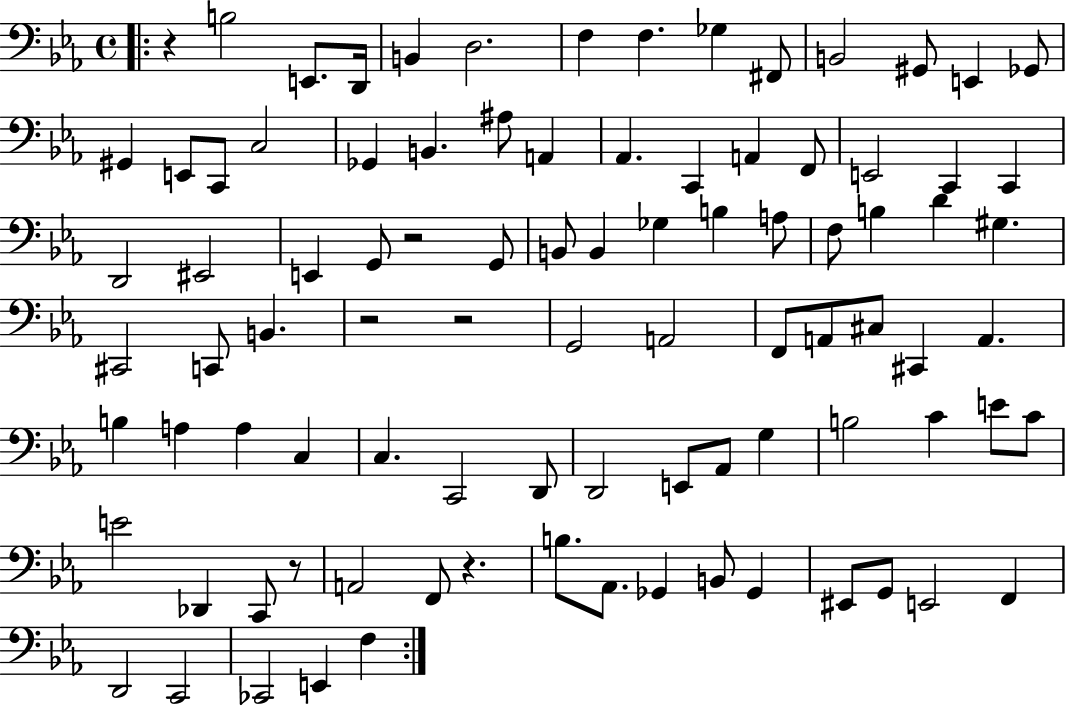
{
  \clef bass
  \time 4/4
  \defaultTimeSignature
  \key ees \major
  \repeat volta 2 { \bar ".|:" r4 b2 e,8. d,16 | b,4 d2. | f4 f4. ges4 fis,8 | b,2 gis,8 e,4 ges,8 | \break gis,4 e,8 c,8 c2 | ges,4 b,4. ais8 a,4 | aes,4. c,4 a,4 f,8 | e,2 c,4 c,4 | \break d,2 eis,2 | e,4 g,8 r2 g,8 | b,8 b,4 ges4 b4 a8 | f8 b4 d'4 gis4. | \break cis,2 c,8 b,4. | r2 r2 | g,2 a,2 | f,8 a,8 cis8 cis,4 a,4. | \break b4 a4 a4 c4 | c4. c,2 d,8 | d,2 e,8 aes,8 g4 | b2 c'4 e'8 c'8 | \break e'2 des,4 c,8 r8 | a,2 f,8 r4. | b8. aes,8. ges,4 b,8 ges,4 | eis,8 g,8 e,2 f,4 | \break d,2 c,2 | ces,2 e,4 f4 | }
}